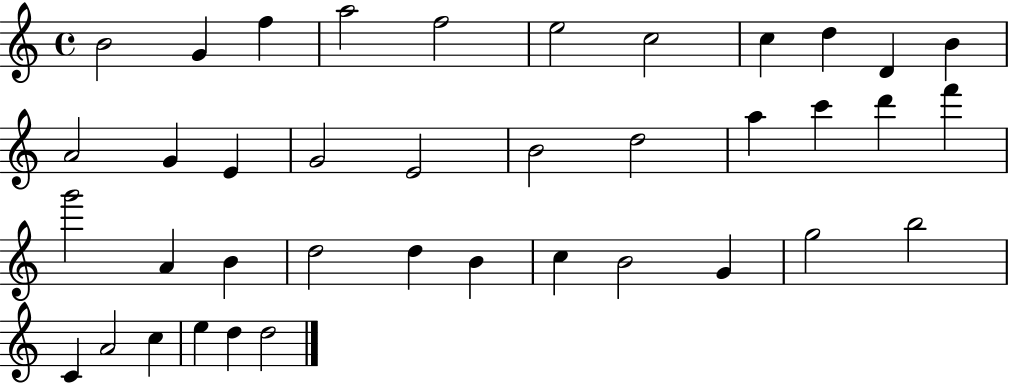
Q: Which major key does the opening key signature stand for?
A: C major